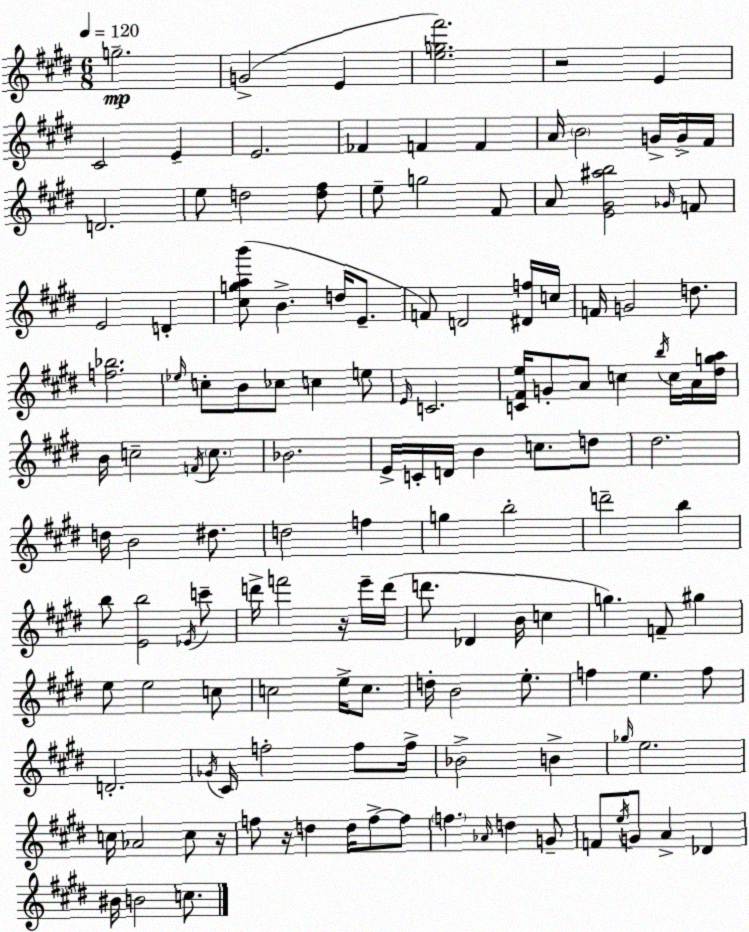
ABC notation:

X:1
T:
M:6/8
L:1/8
Q:1/4=120
K:E
!mp!!tenuto!=g6 | (!accent!=G4 E2 | [e=gf']6) | z4 E2 |
C4 !tenuto!E2 | E6 | _F2 =F2 =F2 | A/2 B4 !accent!=G/2 !accent!=G/2 F/2 |
=D6 | e =d4 [=df] | !tenuto!e =g4 F | A [EG^ab]4 {_G/2} =F |
E4 .=D2 | ([c=gab'] !accent!B3 =d/2 !tenuto!E3/2 | =F) =D4 [^D=f]/2 =c/2 | =F/2 =G4 =d3/2 |
[=f_b]6 | {_e/2} .=c B _c =c2 =e | {E/2} =C6 | [=CFe]/2 .=G A =c2 {/b/2} =c/2 A/2 [d=ga]/2 |
B/2 !tenuto!=c4 {/=F/2} =c3/2 | _B6 | !accent!E/2 .=C/2 =D/2 B2 =c3/2 =d | d6 |
=d/2 B4 ^d3/2 | =d4 =f2 | =g2 .b4 | !tenuto!=d'4 b2 |
b [Eb]4 {/_E/2} !tenuto!=c' | !accent!=d'/2 =f'4 z/2 !tenuto!e'/2 (=d'/2 | =d'3/2 _D2 B/2 =c2 | =g3) !tenuto!=F ^g2 |
e e4 =c | =c4 !accent!e/2 =c3/2 | .=d/2 B4 .e3/2 | =f2 e3 =f |
.=D6 | {/_G/2} C/2 .=f4 =f !accent!=f/2 | !accent!_B4 !accent!=B2 | {_g/2} e6 |
=c/2 _A4 =c z/2 | =f z/2 =d2 =d/2 !accent!=f- =f | =f3 {_A/2} =d2 !tenuto!=G | =F {/e/2} =G !accent!A2 _D2 |
^B/2 =B4 =c3/2 |]